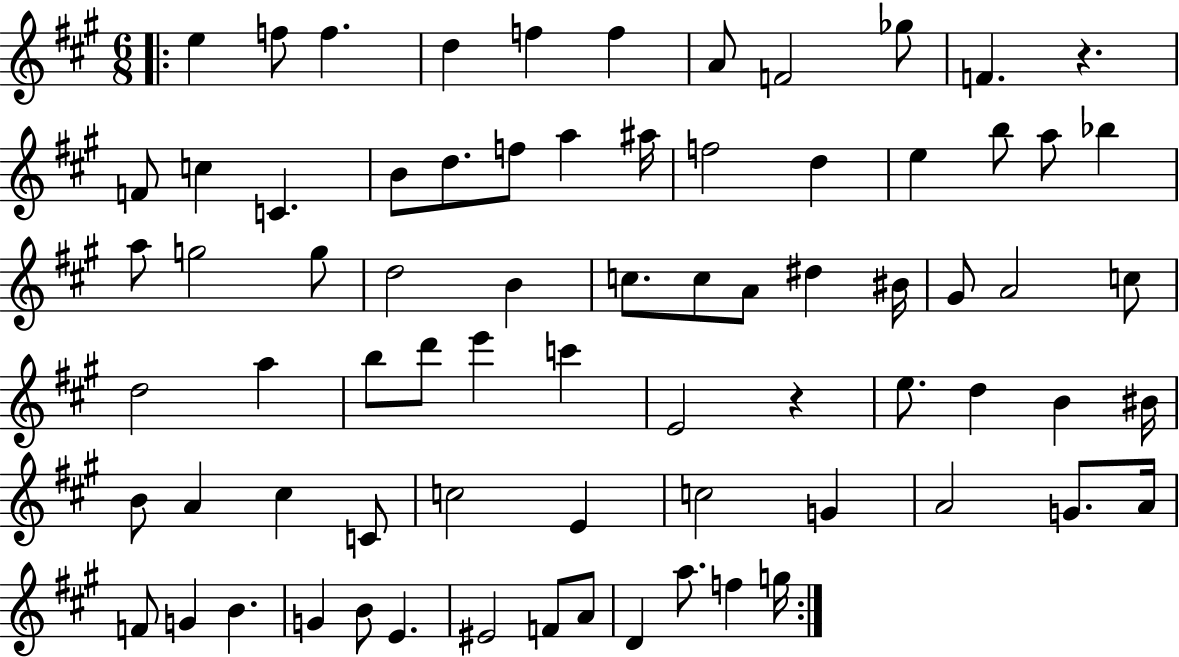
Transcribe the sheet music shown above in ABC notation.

X:1
T:
M:6/8
L:1/8
K:A
|: e2 =f =f3 | d2 =f2 =f2 | A =F4 _g | =F3 z3 |
=F =c2 =C3 | B d3/2 =f a2 ^a/2 | =f4 d2 | e2 b a _b2 |
a =g4 =g | d4 B2 | =c3/2 =c A ^d2 ^B/2 | G A4 =c |
d4 a2 | b d' e'2 =c'2 | E4 z2 | e3/2 d2 B2 ^B/2 |
B A2 c2 =C | =c4 E2 | =c4 =G2 | A4 =G3/2 A/2 |
=F =G2 B3 | =G2 B E3 | ^E4 =F A | D2 a3/2 =f2 =g/2 :|